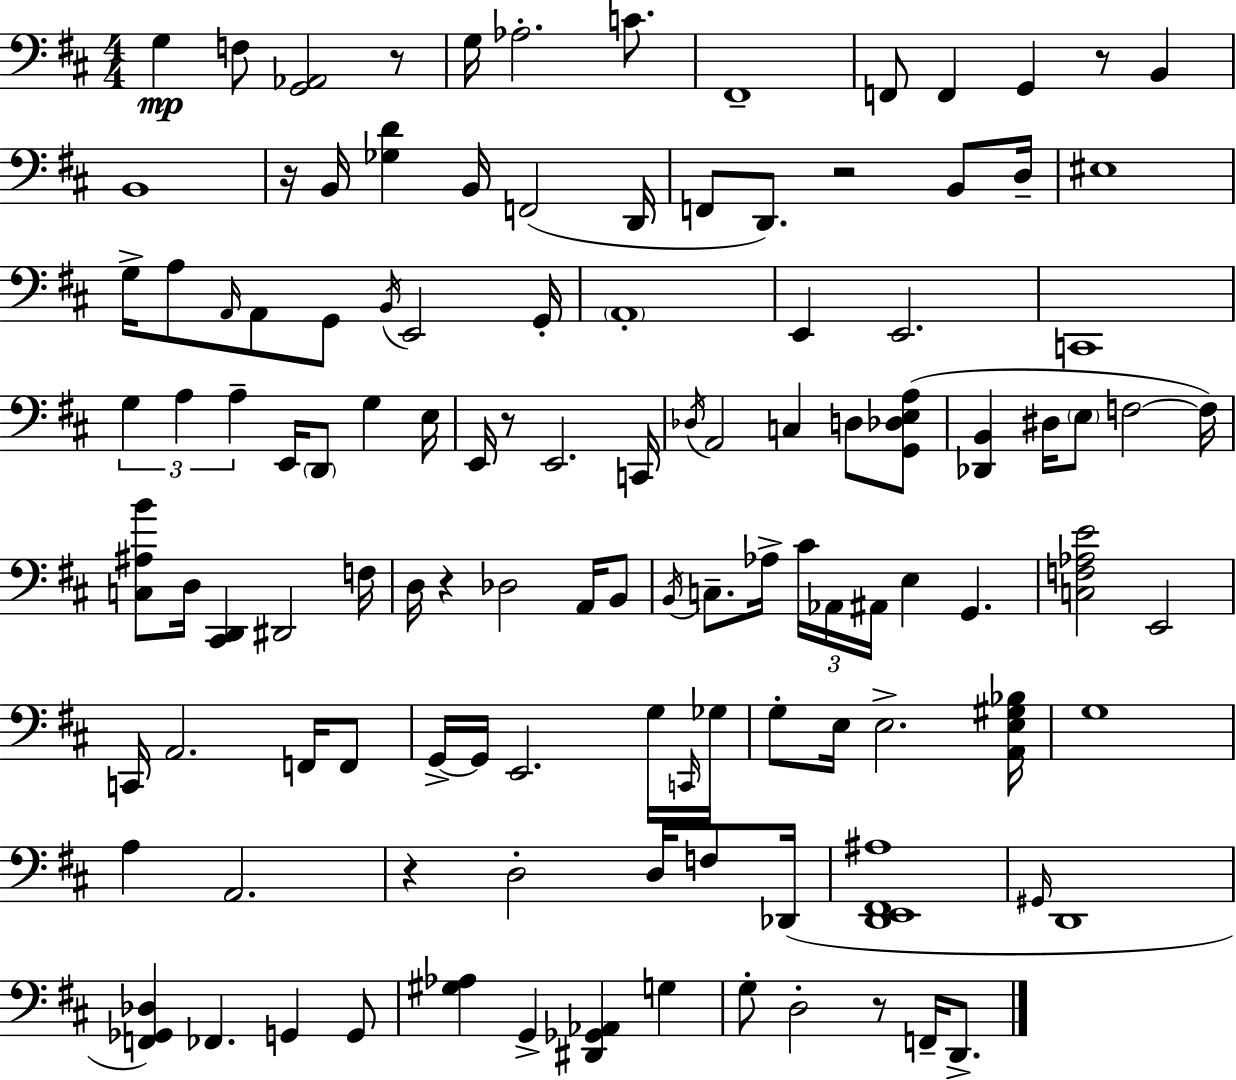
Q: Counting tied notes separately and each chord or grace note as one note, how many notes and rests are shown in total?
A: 117